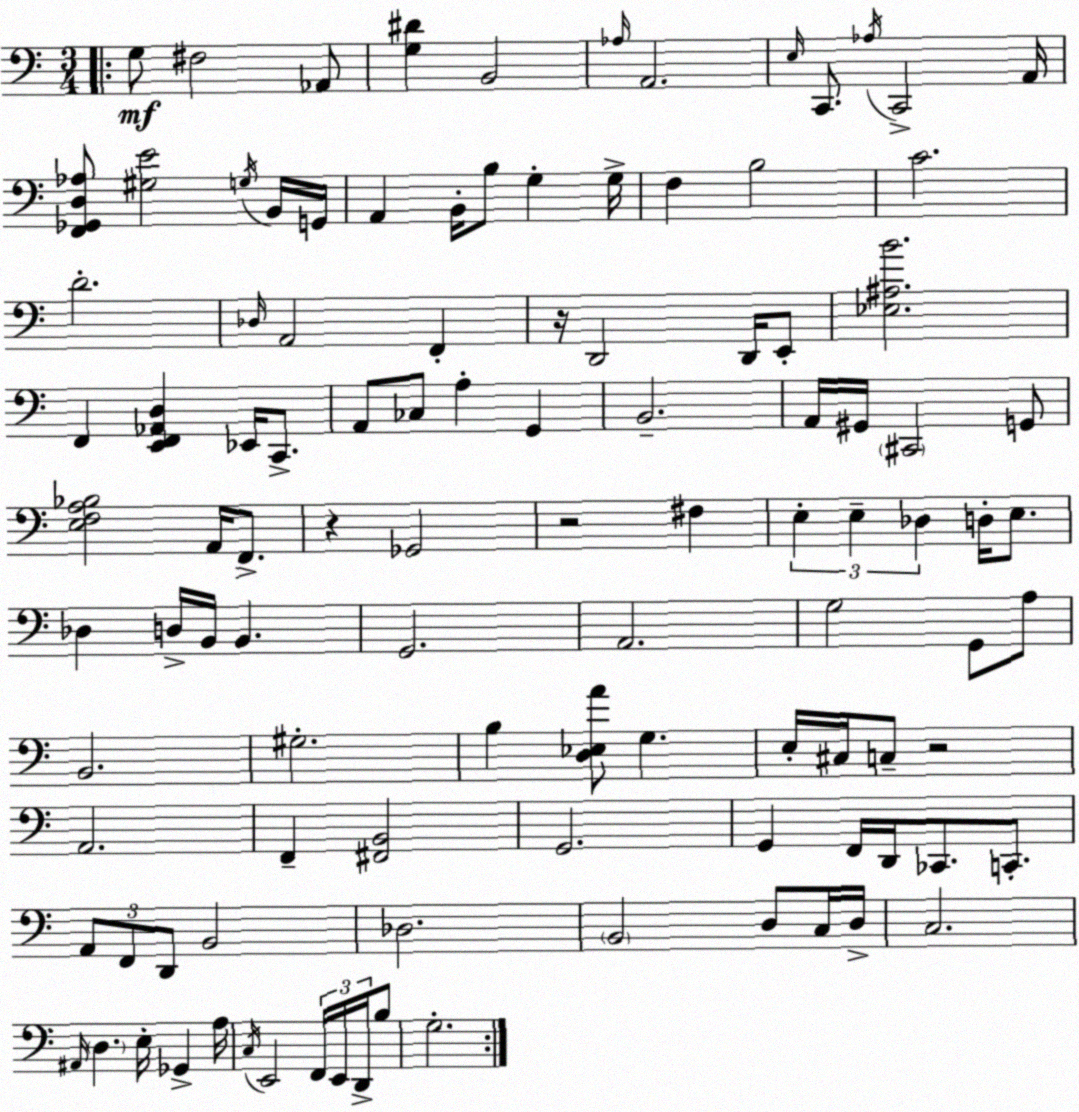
X:1
T:
M:3/4
L:1/8
K:Am clef=bass
|: !mf!G, ^F,4 _A,, | [G,^D]2 B,,4 | {_A,/2} =A,,6 | {E,/2} C,,3/2 {/_A,/2} !accent!C,,4 =A,,/2 |
[F,,_G,,D,_A,] [^G,E]4 {/=G,/2} B,,/2 =G,,/2 | A,,2 .B,,/2 B, .G,2 !accent!G,/2 | F,2 B,4 | C6 |
.D6 | {_D,/2} A,,4 .F,,2 | z/2 D,,4 D,,/2 .E,, | [_E,^A,B]6 |
F,,2 [E,,F,,_A,,D,]2 _E,,/2 !accent!C,,3/2 | A,, _C, .A,2 G,,2 | !tenuto!B,,6 | A,,/2 ^G,,/2 ^C,,4 =G,, |
[E,F,A,_B,]4 A,,/2 !accent!F,,3/2 | z2 _G,,4 | z4 ^F,2 | (3.E,2 !tenuto!E,2 _D,2 .=D,/2 E,3/2 |
_D,2 !accent!=D,/2 B,,/2 B,,3 | G,,6 | A,,6 | G,4 G,, A, |
B,,6 | .^G,6 | B,2 [D,_E,A] G,3 | .E,/2 ^C,/2 !tenuto!=C, z4 |
A,,6 | !tenuto!F,,2 [^F,,B,,]4 | G,,6 | G,,2 F,,/2 D,,/2 _C,,3/2 .=C,,3/2 |
(3A,, F,, D,, B,,4 | _D,6 | B,,4 D, C,/2 !accent!D,/2 | C,6 |
{^A,,/2} D,3 .E,/2 !accent!_G,,2 =A,/2 | {/C,/2} E,,4 (3F,,/2 E,,/2 !accent!D,,/2 B, | .G,6 :|